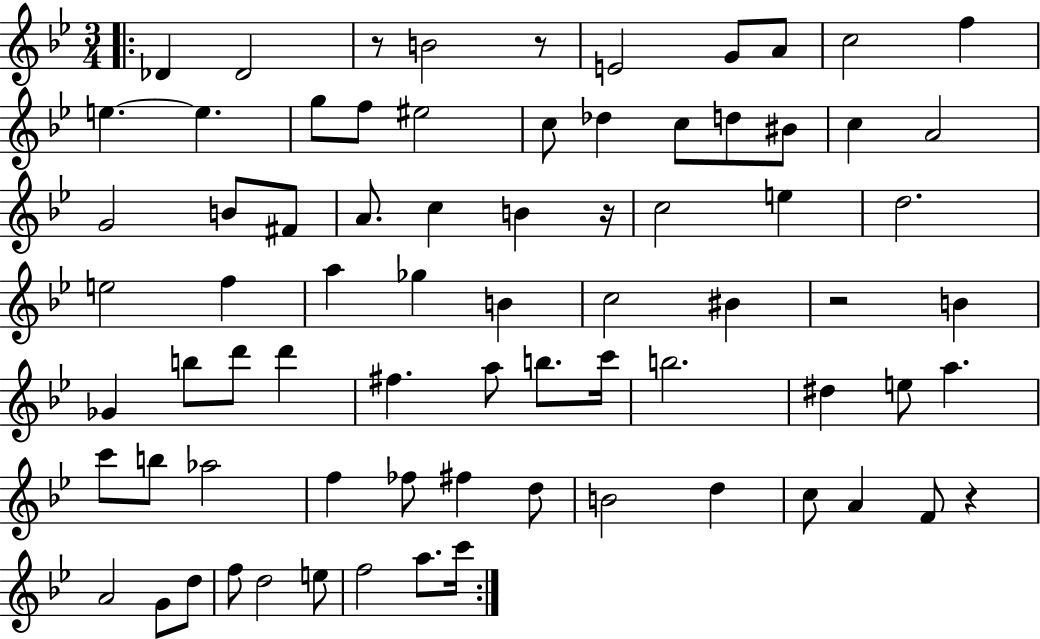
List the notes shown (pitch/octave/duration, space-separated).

Db4/q Db4/h R/e B4/h R/e E4/h G4/e A4/e C5/h F5/q E5/q. E5/q. G5/e F5/e E#5/h C5/e Db5/q C5/e D5/e B#4/e C5/q A4/h G4/h B4/e F#4/e A4/e. C5/q B4/q R/s C5/h E5/q D5/h. E5/h F5/q A5/q Gb5/q B4/q C5/h B#4/q R/h B4/q Gb4/q B5/e D6/e D6/q F#5/q. A5/e B5/e. C6/s B5/h. D#5/q E5/e A5/q. C6/e B5/e Ab5/h F5/q Fb5/e F#5/q D5/e B4/h D5/q C5/e A4/q F4/e R/q A4/h G4/e D5/e F5/e D5/h E5/e F5/h A5/e. C6/s